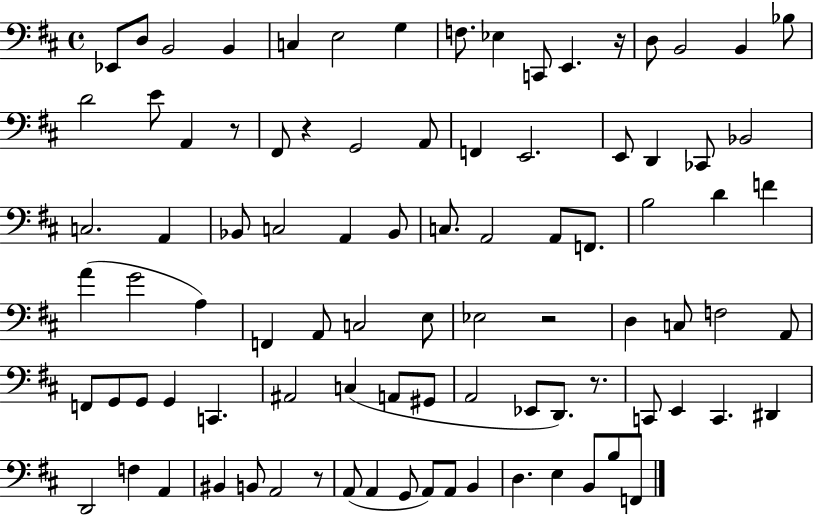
Eb2/e D3/e B2/h B2/q C3/q E3/h G3/q F3/e. Eb3/q C2/e E2/q. R/s D3/e B2/h B2/q Bb3/e D4/h E4/e A2/q R/e F#2/e R/q G2/h A2/e F2/q E2/h. E2/e D2/q Cb2/e Bb2/h C3/h. A2/q Bb2/e C3/h A2/q Bb2/e C3/e. A2/h A2/e F2/e. B3/h D4/q F4/q A4/q G4/h A3/q F2/q A2/e C3/h E3/e Eb3/h R/h D3/q C3/e F3/h A2/e F2/e G2/e G2/e G2/q C2/q. A#2/h C3/q A2/e G#2/e A2/h Eb2/e D2/e. R/e. C2/e E2/q C2/q. D#2/q D2/h F3/q A2/q B#2/q B2/e A2/h R/e A2/e A2/q G2/e A2/e A2/e B2/q D3/q. E3/q B2/e B3/e F2/e